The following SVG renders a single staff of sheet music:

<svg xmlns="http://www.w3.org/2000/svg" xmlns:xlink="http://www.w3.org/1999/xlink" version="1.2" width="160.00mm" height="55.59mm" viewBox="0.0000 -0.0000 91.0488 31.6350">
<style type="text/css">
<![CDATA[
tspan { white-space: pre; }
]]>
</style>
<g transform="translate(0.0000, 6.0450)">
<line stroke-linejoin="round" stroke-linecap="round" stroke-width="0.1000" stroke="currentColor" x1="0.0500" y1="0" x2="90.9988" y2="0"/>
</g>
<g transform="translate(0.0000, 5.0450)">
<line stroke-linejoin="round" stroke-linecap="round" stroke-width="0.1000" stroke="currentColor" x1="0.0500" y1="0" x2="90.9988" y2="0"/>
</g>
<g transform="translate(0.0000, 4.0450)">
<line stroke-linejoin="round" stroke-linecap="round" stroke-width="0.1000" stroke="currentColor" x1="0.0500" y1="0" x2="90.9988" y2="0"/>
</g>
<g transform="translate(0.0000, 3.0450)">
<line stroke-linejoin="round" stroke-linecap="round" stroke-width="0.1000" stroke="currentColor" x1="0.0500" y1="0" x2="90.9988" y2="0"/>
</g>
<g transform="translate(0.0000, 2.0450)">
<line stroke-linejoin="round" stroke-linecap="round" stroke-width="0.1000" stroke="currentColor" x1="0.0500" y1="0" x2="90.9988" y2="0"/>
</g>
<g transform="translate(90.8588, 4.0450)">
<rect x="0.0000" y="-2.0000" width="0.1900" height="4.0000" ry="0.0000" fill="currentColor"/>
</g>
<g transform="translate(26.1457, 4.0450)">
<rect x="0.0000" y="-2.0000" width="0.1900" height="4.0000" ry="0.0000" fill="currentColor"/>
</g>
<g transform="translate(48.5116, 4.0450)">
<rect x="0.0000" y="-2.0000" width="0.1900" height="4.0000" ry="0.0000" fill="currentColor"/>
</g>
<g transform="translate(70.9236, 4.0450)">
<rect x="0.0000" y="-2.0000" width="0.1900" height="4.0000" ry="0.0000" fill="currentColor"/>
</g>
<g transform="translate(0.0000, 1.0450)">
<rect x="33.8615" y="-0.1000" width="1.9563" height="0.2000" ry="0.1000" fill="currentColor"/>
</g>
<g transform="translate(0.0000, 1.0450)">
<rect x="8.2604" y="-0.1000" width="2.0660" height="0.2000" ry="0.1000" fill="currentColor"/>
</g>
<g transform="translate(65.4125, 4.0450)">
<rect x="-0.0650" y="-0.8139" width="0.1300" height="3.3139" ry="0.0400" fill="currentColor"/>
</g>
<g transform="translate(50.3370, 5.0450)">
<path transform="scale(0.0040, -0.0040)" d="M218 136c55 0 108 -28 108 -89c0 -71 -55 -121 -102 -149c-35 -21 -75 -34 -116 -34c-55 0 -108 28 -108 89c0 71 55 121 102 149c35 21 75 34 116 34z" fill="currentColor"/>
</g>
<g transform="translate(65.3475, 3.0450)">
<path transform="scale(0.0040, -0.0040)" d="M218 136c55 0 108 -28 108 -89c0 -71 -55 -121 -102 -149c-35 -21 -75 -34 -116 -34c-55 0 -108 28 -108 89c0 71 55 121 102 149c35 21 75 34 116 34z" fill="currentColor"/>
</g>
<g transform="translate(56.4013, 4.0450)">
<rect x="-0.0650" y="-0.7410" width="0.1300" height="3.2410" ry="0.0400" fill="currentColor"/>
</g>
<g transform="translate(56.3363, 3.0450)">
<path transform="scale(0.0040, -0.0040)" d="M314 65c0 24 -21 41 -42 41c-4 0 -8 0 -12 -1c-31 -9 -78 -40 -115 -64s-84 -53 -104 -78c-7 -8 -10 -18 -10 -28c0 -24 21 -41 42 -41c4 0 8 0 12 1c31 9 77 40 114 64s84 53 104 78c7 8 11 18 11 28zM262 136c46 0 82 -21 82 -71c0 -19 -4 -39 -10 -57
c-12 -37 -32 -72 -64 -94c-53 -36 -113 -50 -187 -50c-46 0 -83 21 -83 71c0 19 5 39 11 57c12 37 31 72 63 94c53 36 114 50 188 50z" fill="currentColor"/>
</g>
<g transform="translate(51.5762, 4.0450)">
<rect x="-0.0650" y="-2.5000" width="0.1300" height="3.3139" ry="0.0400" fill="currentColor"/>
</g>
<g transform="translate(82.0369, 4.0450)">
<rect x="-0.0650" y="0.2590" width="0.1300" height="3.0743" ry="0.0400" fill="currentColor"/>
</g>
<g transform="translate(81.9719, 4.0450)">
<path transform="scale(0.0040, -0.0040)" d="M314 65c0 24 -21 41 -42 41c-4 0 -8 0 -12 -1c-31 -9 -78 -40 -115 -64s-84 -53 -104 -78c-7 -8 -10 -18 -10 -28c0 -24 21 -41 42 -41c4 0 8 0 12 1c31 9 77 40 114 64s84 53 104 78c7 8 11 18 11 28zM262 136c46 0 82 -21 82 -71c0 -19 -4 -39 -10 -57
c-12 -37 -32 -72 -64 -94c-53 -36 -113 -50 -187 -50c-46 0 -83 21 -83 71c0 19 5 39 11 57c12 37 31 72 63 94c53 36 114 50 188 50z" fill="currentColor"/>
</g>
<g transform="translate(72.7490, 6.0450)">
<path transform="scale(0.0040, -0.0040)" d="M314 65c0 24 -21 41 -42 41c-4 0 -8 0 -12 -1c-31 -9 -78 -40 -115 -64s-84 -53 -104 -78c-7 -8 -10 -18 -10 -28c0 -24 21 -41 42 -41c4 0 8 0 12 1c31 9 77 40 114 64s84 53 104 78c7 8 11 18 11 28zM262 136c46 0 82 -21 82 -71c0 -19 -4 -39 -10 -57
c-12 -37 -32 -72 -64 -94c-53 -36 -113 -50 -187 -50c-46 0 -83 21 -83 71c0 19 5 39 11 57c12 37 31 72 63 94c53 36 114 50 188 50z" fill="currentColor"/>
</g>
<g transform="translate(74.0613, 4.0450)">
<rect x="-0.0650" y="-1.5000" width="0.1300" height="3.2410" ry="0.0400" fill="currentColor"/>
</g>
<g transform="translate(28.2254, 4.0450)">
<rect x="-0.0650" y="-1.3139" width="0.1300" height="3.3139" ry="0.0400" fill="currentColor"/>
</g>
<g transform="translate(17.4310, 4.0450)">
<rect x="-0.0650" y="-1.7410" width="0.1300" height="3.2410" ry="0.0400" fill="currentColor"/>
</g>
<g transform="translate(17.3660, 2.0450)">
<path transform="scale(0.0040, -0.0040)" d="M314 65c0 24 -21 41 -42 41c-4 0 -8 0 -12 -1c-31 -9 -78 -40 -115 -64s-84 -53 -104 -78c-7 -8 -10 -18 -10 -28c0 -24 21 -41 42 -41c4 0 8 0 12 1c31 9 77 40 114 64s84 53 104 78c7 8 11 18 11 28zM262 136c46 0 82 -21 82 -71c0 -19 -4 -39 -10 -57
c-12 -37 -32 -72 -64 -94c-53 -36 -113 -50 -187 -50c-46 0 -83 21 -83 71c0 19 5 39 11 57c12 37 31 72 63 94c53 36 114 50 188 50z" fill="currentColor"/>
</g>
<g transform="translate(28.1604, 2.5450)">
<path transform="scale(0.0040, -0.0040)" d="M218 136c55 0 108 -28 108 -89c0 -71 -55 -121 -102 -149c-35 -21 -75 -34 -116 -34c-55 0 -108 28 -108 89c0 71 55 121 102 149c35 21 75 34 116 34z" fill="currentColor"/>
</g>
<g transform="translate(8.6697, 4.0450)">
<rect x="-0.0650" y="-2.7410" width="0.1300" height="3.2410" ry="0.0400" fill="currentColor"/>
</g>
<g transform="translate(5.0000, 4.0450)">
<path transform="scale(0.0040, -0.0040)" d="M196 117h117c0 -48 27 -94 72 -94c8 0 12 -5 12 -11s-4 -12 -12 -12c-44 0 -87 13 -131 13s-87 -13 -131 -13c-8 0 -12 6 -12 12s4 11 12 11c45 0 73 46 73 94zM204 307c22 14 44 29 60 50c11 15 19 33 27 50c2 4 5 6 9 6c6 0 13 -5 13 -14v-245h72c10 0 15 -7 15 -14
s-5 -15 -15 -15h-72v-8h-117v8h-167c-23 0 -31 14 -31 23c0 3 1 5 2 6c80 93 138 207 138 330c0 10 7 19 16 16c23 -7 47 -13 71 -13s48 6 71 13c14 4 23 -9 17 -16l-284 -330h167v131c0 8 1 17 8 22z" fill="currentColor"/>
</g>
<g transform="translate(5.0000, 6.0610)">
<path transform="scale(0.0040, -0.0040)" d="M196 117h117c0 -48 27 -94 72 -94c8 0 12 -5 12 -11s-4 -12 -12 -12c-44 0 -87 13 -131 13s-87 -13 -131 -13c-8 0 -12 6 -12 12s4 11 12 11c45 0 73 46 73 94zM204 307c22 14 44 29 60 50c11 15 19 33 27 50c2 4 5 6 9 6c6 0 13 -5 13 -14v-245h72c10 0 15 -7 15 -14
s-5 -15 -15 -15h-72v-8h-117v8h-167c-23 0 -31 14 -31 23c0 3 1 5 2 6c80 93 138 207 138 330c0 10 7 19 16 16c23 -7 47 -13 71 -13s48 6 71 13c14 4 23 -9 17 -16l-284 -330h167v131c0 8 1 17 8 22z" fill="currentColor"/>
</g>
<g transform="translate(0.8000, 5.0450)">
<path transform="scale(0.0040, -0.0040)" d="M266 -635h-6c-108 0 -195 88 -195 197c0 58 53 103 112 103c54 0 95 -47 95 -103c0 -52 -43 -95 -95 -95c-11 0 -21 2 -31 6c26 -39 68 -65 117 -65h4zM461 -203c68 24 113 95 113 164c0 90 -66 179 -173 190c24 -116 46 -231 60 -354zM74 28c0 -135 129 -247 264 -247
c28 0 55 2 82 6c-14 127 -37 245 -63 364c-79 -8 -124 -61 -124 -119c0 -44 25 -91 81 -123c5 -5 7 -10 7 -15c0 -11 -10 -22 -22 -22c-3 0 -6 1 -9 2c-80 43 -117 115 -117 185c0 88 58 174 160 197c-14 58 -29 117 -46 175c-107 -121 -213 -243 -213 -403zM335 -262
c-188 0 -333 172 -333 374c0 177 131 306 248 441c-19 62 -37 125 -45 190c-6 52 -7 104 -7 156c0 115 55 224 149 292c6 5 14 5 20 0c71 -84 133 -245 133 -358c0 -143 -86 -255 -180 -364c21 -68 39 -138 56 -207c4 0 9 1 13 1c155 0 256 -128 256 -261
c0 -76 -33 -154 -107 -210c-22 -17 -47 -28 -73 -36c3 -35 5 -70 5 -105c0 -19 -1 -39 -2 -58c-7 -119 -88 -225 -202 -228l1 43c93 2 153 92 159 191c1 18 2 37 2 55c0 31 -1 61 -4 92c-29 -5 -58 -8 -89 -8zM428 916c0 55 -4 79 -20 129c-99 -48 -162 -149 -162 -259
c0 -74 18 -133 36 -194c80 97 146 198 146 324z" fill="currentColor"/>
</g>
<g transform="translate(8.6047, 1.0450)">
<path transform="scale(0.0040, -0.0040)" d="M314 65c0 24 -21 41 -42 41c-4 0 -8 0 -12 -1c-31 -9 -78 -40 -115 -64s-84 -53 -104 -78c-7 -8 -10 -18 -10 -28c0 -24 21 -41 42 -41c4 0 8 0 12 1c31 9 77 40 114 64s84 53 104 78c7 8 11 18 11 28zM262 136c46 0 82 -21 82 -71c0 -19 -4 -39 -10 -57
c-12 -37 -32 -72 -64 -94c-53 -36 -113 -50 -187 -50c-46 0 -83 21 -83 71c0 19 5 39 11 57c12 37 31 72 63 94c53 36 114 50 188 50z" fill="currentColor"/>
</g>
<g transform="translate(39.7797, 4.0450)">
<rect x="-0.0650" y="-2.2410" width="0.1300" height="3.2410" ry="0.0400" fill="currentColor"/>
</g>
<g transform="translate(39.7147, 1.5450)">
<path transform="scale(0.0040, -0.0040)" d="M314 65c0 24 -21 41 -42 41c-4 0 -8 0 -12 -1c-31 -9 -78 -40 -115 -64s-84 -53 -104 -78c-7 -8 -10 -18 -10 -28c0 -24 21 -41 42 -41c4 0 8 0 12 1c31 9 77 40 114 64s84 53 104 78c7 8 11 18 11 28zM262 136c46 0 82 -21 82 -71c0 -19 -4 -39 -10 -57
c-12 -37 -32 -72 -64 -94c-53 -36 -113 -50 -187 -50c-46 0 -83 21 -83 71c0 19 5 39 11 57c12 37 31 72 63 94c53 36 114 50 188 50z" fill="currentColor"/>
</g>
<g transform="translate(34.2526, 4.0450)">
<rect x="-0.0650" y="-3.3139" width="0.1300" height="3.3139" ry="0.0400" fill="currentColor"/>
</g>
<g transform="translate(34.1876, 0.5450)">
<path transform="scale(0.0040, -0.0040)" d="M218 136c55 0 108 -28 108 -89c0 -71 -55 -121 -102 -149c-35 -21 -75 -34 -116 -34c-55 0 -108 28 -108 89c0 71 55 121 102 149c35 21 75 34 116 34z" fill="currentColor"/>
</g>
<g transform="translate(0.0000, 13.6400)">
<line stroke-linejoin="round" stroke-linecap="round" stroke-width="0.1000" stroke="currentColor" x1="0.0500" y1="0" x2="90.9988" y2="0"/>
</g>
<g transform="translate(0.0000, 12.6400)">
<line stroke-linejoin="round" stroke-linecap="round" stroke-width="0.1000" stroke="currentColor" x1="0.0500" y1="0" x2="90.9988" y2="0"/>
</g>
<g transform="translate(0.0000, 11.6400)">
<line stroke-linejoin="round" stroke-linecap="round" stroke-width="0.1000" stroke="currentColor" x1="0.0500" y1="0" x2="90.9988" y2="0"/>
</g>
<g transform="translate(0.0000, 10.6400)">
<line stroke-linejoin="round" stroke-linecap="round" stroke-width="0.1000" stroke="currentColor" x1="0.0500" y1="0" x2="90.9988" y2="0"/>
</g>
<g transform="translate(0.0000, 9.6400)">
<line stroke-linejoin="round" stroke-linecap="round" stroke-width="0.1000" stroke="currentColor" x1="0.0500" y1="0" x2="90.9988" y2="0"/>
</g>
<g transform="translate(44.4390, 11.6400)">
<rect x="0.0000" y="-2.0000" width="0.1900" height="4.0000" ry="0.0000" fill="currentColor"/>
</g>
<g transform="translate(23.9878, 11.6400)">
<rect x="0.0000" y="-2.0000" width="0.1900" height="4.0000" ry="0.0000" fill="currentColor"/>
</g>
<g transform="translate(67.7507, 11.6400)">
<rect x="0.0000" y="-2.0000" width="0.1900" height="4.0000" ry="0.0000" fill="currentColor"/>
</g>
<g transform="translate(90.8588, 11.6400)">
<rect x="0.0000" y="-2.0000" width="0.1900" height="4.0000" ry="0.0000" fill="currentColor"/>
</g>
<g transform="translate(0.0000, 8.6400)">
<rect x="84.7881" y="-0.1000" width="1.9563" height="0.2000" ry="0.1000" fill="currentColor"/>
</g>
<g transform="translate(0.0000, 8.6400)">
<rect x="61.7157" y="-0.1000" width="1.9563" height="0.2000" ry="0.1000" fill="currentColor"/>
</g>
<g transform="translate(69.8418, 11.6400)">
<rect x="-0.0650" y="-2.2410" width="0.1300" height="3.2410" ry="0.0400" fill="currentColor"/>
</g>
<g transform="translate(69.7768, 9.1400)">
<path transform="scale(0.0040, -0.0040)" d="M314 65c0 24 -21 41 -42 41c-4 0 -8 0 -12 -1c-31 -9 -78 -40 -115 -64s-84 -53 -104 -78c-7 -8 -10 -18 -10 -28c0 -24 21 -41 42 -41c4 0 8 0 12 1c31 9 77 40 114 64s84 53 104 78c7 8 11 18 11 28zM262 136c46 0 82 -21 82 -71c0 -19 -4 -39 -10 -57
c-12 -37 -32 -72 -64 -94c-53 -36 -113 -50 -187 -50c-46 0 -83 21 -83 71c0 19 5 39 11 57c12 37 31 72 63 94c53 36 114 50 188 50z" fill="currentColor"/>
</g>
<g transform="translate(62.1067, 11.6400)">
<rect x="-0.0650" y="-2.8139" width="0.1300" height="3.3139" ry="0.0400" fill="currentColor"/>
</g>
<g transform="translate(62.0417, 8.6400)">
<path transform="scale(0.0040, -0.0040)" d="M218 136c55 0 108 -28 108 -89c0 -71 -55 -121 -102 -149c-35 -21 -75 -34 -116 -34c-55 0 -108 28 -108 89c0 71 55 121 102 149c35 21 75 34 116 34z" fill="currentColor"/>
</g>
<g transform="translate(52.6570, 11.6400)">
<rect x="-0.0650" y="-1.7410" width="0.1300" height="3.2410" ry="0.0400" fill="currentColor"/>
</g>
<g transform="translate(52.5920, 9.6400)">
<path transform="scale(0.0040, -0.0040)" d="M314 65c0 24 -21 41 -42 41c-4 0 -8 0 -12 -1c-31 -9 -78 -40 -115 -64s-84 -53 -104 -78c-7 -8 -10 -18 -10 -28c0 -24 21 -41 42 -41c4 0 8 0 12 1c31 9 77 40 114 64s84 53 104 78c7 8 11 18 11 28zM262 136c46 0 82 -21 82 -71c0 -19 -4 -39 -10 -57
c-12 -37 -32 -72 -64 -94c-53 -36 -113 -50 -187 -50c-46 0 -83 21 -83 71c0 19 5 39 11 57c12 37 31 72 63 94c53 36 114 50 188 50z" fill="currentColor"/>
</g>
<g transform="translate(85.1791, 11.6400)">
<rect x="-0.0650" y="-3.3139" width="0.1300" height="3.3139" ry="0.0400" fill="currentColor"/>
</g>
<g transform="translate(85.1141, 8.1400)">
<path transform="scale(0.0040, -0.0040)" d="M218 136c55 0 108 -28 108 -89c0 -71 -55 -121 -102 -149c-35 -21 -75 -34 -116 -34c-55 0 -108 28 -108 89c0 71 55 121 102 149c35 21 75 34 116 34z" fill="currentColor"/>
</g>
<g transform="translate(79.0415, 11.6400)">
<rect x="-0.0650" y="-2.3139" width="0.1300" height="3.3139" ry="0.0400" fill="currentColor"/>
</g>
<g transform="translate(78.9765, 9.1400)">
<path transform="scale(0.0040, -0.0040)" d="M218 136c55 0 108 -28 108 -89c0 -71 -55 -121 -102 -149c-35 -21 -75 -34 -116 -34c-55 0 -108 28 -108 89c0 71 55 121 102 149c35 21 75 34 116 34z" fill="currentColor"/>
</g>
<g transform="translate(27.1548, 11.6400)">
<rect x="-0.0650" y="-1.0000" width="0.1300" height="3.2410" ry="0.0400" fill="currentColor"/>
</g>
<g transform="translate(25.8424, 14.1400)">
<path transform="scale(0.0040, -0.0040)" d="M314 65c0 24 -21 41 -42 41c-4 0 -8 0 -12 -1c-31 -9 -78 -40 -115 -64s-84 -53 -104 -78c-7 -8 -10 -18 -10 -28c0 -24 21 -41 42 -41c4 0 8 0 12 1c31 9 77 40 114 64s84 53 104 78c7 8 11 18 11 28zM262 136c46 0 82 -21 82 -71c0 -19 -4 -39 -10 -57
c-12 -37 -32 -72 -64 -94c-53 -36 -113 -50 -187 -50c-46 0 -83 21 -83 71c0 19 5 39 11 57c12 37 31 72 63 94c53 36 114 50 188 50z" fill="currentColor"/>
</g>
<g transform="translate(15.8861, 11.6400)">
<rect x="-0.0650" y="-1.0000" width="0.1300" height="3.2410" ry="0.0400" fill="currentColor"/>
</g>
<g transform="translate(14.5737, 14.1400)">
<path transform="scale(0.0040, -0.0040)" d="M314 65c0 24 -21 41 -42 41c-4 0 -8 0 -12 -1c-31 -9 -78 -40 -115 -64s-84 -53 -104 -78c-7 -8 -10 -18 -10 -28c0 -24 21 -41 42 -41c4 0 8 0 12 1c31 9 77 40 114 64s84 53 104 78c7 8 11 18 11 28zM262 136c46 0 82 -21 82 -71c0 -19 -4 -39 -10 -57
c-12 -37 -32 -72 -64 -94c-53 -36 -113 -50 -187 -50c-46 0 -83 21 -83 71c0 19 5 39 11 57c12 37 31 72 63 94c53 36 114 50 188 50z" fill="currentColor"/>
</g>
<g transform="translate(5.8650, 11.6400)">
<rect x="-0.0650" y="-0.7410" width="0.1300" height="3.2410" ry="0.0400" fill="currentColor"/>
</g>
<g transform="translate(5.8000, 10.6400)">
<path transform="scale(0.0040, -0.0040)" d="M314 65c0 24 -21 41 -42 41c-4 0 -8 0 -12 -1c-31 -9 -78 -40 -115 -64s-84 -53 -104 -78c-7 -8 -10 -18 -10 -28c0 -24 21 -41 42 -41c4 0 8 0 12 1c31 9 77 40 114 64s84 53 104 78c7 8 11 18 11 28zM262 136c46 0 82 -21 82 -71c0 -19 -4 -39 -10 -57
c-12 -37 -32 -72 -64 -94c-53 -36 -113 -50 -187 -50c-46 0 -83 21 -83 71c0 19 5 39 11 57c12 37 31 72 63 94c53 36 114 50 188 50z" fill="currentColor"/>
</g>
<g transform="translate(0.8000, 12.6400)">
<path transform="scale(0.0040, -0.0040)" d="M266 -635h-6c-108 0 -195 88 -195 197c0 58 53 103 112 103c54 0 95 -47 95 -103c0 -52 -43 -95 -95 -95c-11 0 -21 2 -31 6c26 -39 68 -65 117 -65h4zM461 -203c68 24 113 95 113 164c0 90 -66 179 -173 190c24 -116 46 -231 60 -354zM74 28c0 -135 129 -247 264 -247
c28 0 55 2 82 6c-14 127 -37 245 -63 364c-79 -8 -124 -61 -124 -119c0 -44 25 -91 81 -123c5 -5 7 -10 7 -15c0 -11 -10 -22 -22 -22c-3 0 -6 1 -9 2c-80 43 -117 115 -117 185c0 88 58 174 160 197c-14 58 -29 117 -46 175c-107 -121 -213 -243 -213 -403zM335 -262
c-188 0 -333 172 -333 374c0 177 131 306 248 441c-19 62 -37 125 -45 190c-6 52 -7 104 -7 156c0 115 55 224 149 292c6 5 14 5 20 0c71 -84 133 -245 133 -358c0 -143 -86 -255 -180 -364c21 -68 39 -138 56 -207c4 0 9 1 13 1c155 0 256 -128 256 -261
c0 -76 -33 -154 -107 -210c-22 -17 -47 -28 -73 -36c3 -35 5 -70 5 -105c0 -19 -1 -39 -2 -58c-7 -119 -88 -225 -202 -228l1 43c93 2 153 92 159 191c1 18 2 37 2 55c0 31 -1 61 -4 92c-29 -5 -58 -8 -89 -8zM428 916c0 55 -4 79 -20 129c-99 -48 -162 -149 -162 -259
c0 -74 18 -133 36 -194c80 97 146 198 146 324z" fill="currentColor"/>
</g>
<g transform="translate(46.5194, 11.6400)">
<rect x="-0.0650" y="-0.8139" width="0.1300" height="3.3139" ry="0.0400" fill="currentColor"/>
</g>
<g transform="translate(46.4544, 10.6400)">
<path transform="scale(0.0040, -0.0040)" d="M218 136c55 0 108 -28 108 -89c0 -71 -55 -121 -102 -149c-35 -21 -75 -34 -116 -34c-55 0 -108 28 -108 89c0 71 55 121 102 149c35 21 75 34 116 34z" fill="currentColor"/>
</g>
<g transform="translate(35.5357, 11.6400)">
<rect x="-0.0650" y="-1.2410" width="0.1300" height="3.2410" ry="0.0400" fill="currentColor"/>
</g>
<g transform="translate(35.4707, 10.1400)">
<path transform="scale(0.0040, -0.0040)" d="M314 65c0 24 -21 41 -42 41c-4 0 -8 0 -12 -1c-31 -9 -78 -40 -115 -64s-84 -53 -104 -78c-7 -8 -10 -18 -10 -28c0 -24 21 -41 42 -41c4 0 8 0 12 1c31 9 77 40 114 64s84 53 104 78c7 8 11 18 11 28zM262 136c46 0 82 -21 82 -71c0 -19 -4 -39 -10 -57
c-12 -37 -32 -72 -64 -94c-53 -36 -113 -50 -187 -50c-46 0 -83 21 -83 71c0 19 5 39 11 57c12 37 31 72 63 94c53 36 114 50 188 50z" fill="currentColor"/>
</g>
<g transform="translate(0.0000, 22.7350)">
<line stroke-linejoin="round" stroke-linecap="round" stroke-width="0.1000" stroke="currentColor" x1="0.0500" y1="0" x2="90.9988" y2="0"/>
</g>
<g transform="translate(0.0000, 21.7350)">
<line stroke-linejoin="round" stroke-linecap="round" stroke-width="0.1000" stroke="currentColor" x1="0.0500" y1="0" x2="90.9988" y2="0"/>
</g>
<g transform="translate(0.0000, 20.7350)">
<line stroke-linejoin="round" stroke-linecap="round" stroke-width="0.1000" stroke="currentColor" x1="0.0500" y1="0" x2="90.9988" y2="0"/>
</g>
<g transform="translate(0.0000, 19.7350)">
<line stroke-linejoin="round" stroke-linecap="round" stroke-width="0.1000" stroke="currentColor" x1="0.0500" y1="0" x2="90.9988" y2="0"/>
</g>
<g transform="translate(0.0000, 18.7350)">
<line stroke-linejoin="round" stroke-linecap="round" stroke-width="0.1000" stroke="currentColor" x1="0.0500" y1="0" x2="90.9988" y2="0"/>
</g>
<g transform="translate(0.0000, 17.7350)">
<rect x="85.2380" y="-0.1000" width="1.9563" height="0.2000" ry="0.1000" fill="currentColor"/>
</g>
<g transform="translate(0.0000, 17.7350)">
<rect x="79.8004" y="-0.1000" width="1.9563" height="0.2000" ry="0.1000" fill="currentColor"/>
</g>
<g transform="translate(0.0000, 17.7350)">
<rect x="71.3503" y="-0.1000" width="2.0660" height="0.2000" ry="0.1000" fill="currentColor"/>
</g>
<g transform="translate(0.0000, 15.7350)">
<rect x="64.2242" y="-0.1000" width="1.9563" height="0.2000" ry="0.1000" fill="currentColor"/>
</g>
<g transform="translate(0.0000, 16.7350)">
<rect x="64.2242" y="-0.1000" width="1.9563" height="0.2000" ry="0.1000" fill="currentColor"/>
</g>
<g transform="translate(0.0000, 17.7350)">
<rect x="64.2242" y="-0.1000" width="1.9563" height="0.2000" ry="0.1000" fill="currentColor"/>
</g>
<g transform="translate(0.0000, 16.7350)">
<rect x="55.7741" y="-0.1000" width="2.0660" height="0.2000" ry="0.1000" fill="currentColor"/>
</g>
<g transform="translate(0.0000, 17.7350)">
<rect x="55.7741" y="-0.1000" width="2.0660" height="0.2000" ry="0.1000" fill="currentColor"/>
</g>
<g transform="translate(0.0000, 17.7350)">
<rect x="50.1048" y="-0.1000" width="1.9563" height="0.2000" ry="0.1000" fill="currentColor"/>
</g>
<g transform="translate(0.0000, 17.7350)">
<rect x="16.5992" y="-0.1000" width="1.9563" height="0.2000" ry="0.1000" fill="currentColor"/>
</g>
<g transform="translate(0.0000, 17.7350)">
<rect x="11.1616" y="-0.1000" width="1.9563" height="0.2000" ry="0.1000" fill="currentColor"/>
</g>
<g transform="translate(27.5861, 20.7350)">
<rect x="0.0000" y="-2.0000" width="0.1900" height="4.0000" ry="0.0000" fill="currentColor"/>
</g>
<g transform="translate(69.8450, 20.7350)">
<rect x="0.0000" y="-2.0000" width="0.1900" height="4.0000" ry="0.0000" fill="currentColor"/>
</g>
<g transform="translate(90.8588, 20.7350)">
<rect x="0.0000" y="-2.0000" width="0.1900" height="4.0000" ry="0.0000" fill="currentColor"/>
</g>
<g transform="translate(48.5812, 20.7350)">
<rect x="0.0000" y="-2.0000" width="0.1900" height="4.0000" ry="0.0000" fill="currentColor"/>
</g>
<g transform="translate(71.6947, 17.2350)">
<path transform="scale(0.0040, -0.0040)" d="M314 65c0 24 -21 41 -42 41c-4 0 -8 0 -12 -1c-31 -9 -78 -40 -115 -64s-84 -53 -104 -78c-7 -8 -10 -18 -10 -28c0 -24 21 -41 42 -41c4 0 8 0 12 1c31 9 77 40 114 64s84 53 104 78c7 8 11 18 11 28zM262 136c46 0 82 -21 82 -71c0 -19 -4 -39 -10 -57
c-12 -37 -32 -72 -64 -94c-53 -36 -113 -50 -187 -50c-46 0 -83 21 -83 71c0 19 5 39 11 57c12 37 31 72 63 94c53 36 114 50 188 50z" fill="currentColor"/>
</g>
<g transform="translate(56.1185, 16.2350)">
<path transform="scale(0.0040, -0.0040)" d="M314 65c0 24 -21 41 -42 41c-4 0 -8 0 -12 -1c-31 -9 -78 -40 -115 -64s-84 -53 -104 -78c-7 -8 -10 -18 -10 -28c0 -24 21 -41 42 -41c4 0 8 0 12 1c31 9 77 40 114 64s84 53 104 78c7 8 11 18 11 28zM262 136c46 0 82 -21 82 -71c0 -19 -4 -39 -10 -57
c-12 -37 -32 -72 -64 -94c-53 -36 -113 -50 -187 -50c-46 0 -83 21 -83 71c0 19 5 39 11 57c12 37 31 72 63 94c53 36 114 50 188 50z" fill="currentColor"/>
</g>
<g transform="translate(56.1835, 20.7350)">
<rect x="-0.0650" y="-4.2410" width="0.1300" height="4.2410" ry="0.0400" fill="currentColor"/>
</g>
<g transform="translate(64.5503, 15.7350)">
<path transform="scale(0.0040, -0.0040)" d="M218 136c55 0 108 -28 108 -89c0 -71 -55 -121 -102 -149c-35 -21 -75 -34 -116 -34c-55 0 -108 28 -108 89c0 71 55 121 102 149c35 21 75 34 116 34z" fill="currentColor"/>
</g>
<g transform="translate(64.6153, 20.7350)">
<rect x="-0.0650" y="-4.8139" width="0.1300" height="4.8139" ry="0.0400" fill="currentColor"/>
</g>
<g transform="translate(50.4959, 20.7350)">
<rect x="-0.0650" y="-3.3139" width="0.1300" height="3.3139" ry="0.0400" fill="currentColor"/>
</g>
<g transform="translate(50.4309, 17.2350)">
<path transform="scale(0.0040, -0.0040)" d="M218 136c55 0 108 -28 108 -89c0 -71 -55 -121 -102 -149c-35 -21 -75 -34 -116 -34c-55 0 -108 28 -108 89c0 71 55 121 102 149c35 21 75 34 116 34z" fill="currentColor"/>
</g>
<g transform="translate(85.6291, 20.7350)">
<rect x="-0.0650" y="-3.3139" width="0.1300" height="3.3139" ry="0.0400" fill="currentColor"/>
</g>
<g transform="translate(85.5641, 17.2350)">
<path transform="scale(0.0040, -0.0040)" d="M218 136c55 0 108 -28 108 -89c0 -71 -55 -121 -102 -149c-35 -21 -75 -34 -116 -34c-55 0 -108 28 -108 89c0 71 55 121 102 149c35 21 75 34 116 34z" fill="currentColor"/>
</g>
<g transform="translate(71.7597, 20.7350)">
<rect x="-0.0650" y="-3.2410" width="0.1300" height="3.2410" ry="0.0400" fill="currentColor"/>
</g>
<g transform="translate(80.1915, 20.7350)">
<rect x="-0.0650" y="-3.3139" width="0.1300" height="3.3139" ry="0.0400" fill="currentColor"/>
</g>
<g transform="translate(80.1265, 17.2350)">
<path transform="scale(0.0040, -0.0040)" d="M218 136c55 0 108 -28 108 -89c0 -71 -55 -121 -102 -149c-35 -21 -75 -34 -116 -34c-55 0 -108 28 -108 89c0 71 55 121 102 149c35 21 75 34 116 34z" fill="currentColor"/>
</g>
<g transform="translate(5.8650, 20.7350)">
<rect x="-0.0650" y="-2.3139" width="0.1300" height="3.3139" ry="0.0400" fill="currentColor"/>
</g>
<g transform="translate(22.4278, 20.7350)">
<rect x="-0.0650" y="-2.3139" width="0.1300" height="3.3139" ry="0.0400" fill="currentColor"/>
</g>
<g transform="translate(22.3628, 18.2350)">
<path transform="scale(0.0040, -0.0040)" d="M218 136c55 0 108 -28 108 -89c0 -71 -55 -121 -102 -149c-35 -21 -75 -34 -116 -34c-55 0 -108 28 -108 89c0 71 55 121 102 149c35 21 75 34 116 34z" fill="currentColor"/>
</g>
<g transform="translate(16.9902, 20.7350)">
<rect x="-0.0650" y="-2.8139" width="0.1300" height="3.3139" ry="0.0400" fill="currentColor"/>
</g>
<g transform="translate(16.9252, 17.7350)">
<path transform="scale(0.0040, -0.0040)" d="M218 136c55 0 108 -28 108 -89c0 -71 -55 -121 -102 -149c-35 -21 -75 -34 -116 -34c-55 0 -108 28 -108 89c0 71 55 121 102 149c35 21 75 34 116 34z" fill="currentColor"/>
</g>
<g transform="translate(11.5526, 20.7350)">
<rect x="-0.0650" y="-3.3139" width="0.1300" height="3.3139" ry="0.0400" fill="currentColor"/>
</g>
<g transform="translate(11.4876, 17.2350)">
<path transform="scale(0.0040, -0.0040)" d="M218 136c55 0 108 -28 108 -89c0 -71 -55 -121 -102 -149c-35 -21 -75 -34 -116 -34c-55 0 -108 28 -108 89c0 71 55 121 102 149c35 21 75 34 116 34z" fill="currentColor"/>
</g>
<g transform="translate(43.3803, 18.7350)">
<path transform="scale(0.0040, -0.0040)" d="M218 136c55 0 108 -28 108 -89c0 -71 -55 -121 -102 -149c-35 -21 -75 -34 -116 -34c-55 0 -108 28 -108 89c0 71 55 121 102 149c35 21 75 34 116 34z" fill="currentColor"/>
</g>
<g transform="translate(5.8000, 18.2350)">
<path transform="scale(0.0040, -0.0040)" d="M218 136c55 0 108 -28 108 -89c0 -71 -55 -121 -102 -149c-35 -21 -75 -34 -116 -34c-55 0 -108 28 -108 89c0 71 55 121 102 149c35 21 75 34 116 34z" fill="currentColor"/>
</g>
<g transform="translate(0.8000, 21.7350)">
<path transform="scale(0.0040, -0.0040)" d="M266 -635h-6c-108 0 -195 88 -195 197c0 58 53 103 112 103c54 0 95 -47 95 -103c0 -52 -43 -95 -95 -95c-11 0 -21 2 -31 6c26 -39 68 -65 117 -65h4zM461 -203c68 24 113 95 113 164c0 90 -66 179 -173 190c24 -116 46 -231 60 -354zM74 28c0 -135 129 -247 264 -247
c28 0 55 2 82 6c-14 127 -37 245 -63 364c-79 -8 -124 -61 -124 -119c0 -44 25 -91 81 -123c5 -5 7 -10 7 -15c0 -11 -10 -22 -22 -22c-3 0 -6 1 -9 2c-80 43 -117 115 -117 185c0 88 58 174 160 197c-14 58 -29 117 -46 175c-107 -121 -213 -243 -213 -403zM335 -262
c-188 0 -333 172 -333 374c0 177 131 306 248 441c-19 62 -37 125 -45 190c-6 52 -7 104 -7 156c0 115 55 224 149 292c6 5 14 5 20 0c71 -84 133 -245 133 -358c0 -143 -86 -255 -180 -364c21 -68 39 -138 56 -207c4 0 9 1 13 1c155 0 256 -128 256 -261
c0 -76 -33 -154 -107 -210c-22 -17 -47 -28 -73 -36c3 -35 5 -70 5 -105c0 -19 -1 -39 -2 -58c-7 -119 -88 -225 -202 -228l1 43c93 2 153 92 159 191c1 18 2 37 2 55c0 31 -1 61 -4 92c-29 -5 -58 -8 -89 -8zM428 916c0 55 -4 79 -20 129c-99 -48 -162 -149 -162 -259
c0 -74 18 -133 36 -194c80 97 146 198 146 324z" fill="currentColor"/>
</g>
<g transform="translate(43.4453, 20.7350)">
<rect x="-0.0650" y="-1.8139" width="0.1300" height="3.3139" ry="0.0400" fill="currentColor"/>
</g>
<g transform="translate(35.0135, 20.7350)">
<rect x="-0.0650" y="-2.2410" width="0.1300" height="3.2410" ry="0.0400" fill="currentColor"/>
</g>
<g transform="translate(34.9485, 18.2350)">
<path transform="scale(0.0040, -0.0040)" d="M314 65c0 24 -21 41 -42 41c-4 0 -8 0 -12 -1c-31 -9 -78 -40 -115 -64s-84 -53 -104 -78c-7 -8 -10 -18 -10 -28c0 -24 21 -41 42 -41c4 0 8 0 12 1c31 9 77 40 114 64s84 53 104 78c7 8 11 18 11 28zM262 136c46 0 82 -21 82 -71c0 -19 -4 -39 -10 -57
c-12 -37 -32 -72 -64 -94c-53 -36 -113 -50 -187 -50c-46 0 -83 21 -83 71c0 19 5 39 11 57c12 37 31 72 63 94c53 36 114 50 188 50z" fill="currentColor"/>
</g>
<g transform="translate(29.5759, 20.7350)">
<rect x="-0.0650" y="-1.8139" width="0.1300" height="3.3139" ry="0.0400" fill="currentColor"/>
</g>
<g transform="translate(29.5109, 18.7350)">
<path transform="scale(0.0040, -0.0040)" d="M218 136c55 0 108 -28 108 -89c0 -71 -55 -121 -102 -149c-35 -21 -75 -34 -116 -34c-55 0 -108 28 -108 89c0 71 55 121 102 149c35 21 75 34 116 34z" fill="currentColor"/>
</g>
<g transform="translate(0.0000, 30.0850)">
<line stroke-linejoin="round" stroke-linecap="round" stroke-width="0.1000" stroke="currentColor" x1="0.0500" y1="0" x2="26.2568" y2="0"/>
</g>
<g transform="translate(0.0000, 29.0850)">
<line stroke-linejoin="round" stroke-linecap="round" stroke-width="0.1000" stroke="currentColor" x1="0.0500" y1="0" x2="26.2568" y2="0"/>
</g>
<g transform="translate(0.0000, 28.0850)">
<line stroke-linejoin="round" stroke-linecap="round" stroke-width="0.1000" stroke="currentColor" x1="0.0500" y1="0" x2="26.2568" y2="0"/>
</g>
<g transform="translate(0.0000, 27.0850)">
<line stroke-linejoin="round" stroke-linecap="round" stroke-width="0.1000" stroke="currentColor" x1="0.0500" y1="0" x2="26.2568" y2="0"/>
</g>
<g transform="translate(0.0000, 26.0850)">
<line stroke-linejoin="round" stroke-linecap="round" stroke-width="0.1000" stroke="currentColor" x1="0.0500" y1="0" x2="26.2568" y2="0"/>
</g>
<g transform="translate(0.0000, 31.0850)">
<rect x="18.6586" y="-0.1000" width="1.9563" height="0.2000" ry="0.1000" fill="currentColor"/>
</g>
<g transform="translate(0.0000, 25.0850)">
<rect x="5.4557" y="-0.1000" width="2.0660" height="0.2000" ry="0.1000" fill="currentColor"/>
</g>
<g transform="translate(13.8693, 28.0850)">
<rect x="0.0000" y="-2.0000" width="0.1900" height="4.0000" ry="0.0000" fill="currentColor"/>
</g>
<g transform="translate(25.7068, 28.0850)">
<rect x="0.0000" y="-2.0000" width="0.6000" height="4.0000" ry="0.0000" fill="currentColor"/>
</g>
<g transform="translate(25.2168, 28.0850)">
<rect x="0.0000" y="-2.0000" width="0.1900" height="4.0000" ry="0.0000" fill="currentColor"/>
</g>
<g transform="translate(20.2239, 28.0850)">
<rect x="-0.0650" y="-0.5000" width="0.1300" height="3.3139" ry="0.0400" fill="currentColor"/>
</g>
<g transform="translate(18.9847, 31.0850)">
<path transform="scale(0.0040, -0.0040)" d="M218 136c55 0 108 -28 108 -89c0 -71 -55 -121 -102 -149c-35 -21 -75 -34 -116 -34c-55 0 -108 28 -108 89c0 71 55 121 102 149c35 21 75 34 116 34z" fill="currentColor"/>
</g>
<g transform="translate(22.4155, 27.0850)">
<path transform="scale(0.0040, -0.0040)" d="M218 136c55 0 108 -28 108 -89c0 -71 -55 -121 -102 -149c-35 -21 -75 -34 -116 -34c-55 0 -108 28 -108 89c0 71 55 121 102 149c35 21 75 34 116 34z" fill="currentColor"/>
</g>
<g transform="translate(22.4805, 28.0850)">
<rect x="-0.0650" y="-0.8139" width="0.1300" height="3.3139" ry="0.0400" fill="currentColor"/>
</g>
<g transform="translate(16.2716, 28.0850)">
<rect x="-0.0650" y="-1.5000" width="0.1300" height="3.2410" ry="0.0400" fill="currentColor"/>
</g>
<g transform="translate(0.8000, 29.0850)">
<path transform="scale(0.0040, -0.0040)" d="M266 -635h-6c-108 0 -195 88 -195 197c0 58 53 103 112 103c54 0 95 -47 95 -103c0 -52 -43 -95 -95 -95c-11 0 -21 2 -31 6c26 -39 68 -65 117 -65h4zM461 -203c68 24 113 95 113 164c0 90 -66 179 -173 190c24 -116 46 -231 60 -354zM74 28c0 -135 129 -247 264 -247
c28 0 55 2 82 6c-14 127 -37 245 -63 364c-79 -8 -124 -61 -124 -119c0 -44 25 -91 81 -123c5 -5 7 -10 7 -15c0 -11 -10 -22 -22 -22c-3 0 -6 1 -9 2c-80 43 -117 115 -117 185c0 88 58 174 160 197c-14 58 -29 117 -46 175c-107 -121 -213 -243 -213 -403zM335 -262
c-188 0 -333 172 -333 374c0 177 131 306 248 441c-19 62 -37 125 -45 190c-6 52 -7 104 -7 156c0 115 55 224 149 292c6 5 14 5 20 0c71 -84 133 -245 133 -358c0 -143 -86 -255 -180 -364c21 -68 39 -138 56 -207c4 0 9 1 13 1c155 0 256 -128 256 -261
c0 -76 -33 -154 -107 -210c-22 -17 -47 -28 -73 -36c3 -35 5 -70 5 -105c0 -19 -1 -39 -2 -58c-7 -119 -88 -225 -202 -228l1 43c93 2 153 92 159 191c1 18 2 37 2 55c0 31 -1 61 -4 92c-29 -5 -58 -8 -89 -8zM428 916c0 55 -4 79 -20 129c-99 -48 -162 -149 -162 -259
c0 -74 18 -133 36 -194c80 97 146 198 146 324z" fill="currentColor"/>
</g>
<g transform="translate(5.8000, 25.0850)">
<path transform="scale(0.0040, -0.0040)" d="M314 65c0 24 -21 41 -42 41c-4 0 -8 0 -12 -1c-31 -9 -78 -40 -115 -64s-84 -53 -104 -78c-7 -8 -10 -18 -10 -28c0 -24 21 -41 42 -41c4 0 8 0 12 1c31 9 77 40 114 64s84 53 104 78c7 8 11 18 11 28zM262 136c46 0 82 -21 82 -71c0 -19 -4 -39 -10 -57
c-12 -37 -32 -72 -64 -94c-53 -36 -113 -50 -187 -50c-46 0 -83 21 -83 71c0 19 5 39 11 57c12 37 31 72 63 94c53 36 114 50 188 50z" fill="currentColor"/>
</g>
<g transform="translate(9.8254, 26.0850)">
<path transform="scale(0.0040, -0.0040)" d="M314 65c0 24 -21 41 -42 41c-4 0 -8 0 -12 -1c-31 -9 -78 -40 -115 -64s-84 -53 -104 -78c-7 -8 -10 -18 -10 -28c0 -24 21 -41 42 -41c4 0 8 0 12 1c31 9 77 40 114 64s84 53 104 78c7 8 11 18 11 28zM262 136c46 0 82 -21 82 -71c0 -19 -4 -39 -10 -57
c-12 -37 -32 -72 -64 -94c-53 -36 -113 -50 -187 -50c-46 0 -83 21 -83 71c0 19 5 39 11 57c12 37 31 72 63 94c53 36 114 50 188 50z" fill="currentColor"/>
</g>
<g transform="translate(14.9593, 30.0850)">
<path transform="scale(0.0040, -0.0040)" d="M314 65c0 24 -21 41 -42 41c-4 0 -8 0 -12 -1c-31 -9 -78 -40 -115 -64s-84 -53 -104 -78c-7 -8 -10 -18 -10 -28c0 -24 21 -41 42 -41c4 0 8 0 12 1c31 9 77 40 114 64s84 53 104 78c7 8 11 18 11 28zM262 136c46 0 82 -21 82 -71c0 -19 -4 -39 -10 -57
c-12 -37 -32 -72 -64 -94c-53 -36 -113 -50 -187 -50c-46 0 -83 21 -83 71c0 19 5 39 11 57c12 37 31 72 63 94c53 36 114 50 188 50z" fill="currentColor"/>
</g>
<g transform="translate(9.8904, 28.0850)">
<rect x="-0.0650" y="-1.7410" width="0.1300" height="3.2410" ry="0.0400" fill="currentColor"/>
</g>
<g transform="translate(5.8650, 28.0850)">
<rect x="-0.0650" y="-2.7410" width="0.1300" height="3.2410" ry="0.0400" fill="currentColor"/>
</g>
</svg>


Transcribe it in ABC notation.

X:1
T:
M:4/4
L:1/8
K:C
a4 f4 | e2 b2 g4 | G2 d4 d2 | E4 B4 |
d4 D4 | D4 e4 | d2 f4 a2 | g4 g2 b2 |
g2 b2 a2 g2 | f2 g4 f2 | b2 d'4 e'2 | b4 b2 b2 |
a4 f4 | E4 C2 d2 |]